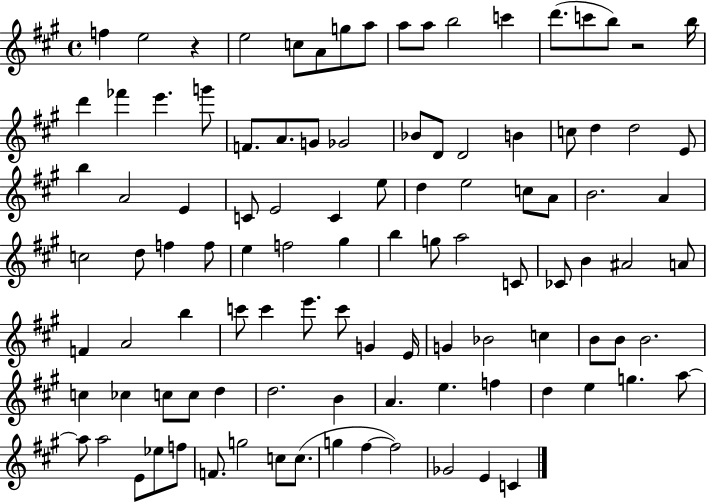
F5/q E5/h R/q E5/h C5/e A4/e G5/e A5/e A5/e A5/e B5/h C6/q D6/e. C6/e B5/e R/h B5/s D6/q Fb6/q E6/q. G6/e F4/e. A4/e. G4/e Gb4/h Bb4/e D4/e D4/h B4/q C5/e D5/q D5/h E4/e B5/q A4/h E4/q C4/e E4/h C4/q E5/e D5/q E5/h C5/e A4/e B4/h. A4/q C5/h D5/e F5/q F5/e E5/q F5/h G#5/q B5/q G5/e A5/h C4/e Cb4/e B4/q A#4/h A4/e F4/q A4/h B5/q C6/e C6/q E6/e. C6/e G4/q E4/s G4/q Bb4/h C5/q B4/e B4/e B4/h. C5/q Cb5/q C5/e C5/e D5/q D5/h. B4/q A4/q. E5/q. F5/q D5/q E5/q G5/q. A5/e A5/e A5/h E4/e Eb5/e F5/e F4/e. G5/h C5/e C5/e. G5/q F#5/q F#5/h Gb4/h E4/q C4/q